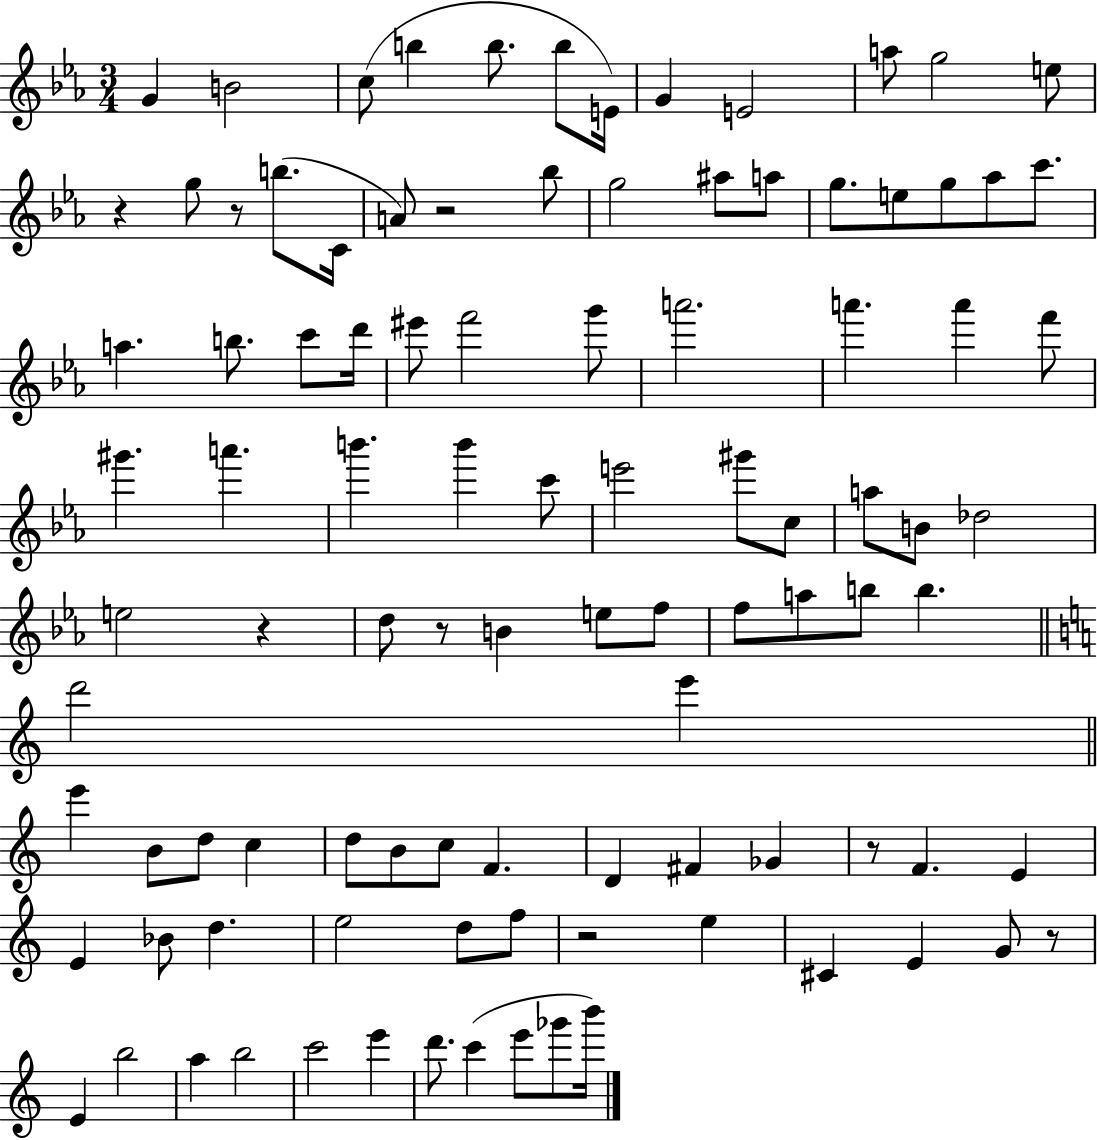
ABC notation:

X:1
T:
M:3/4
L:1/8
K:Eb
G2 =B4 | (c =b2 =b3/2 =b =E/2) | G2 =E4 | =a g4 =e |
z2 g z (=b3/2 C/2 | =A) z4 b | g4 ^a =a | g3/2 =e g a c'3/2 |
=a3 =b3/2 c' d'/2 | ^e' f'4 g' | =a'6 | =a'3 =a'2 f' |
^g'3 =a'3 | =b'3 =b'2 c' | =e'4 ^g' c | =a =B _d4 |
=e4 z2 | d z =B2 =e f | f =a =b =b3 ||
K:Am
d'4 e'2 ||
K:C
e'2 B d c2 | d B c F3 | D2 ^F2 _G2 | z F3 E2 |
E2 _B d3 | e4 d f | z4 e2 | ^C2 E2 G z |
E2 b4 | a2 b4 | c'4 e'2 | d'3/2 (c'2 e' _g' b'/2) |]